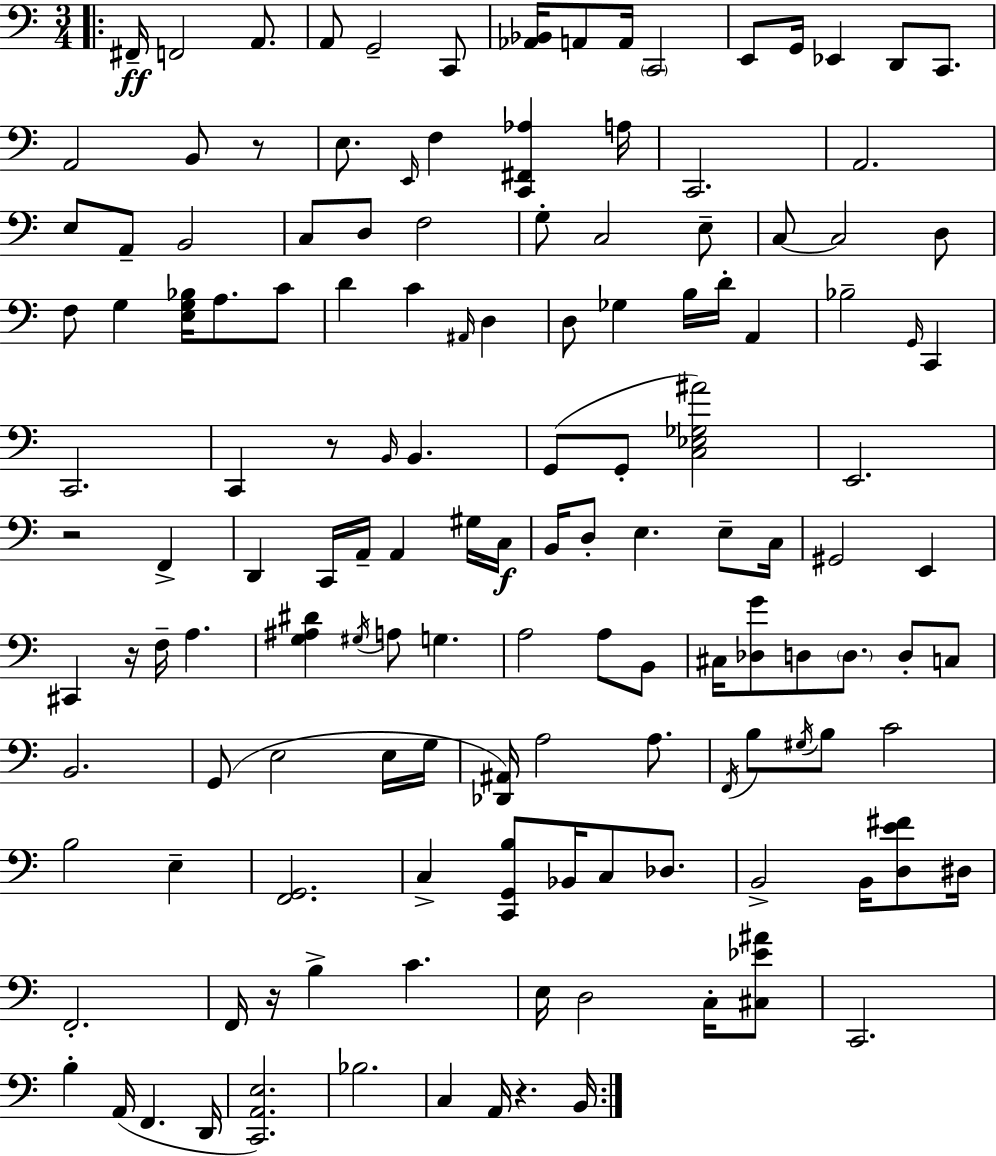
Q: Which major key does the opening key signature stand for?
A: C major